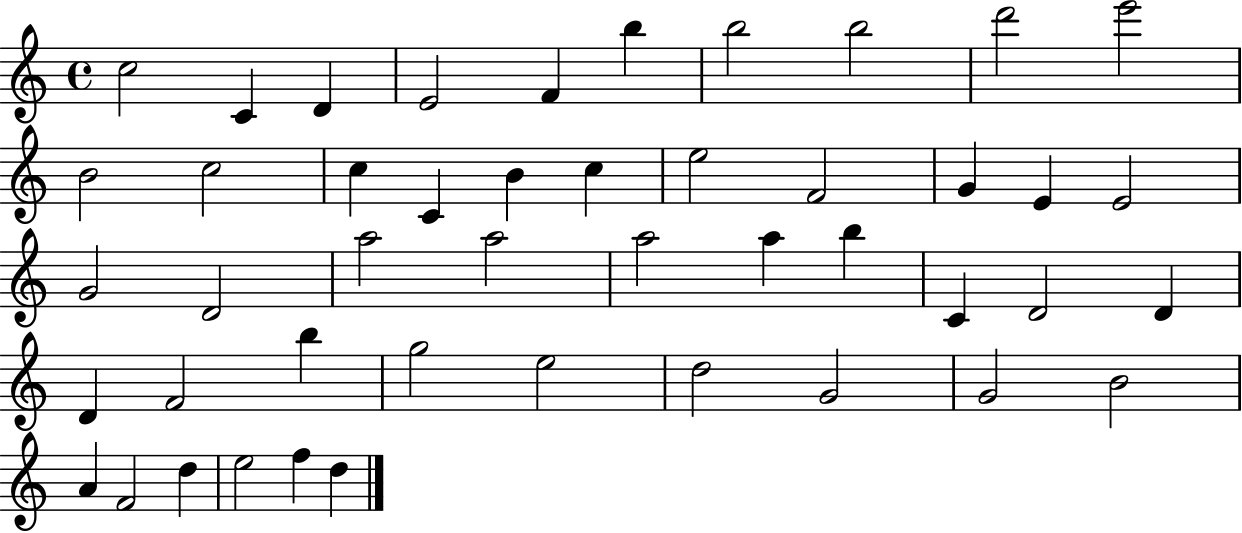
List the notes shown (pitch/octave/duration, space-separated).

C5/h C4/q D4/q E4/h F4/q B5/q B5/h B5/h D6/h E6/h B4/h C5/h C5/q C4/q B4/q C5/q E5/h F4/h G4/q E4/q E4/h G4/h D4/h A5/h A5/h A5/h A5/q B5/q C4/q D4/h D4/q D4/q F4/h B5/q G5/h E5/h D5/h G4/h G4/h B4/h A4/q F4/h D5/q E5/h F5/q D5/q